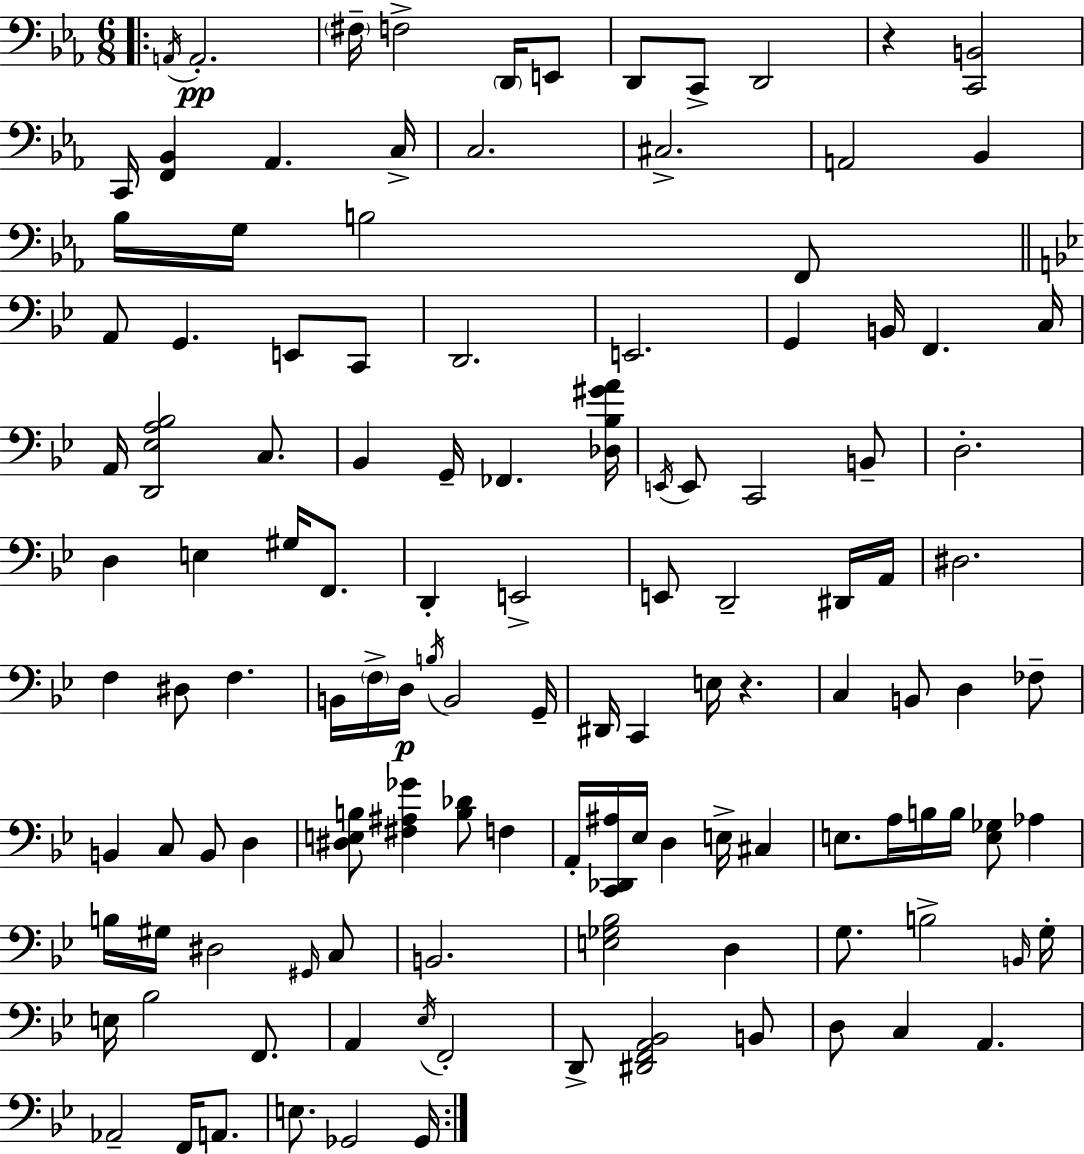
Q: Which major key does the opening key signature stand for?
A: Eb major